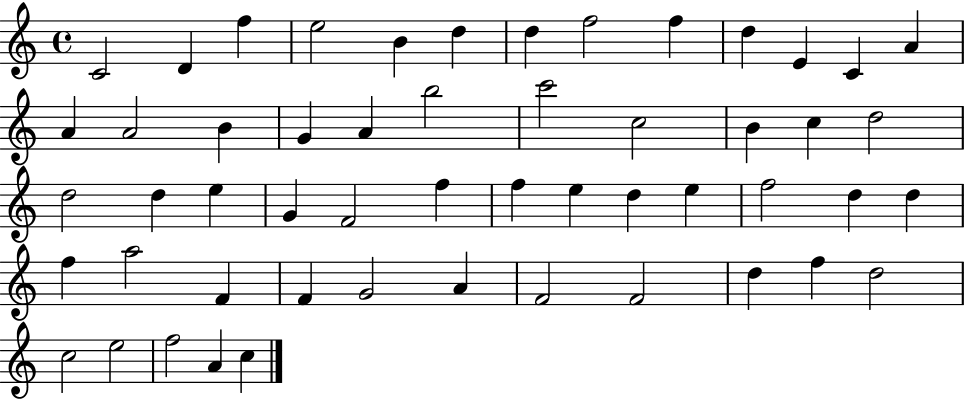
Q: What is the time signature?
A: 4/4